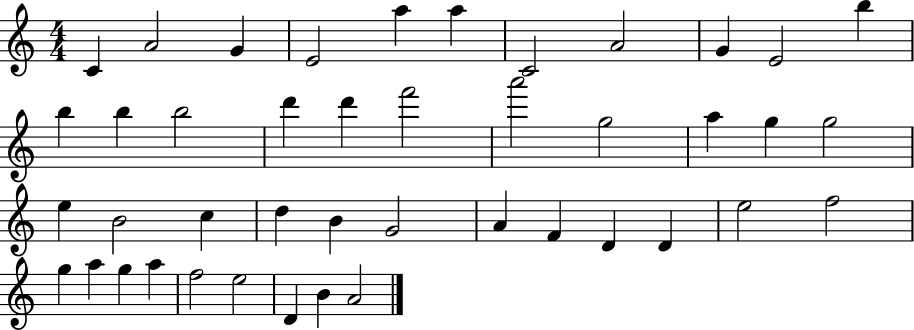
{
  \clef treble
  \numericTimeSignature
  \time 4/4
  \key c \major
  c'4 a'2 g'4 | e'2 a''4 a''4 | c'2 a'2 | g'4 e'2 b''4 | \break b''4 b''4 b''2 | d'''4 d'''4 f'''2 | a'''2 g''2 | a''4 g''4 g''2 | \break e''4 b'2 c''4 | d''4 b'4 g'2 | a'4 f'4 d'4 d'4 | e''2 f''2 | \break g''4 a''4 g''4 a''4 | f''2 e''2 | d'4 b'4 a'2 | \bar "|."
}